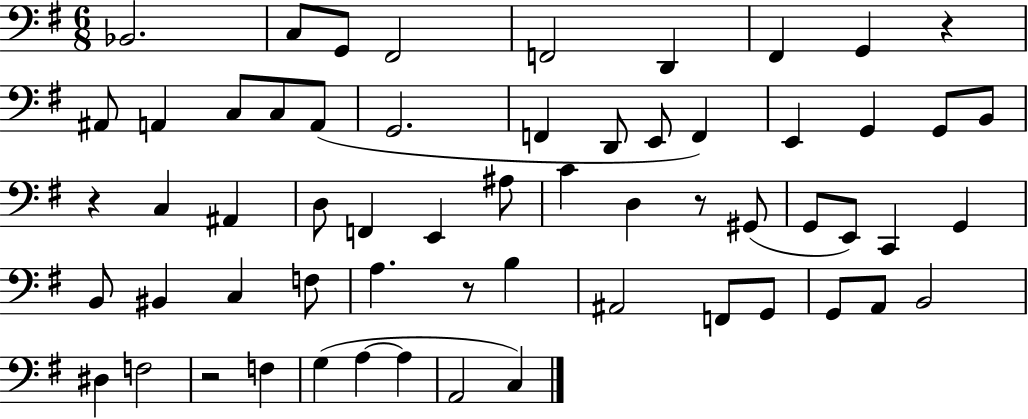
{
  \clef bass
  \numericTimeSignature
  \time 6/8
  \key g \major
  bes,2. | c8 g,8 fis,2 | f,2 d,4 | fis,4 g,4 r4 | \break ais,8 a,4 c8 c8 a,8( | g,2. | f,4 d,8 e,8 f,4) | e,4 g,4 g,8 b,8 | \break r4 c4 ais,4 | d8 f,4 e,4 ais8 | c'4 d4 r8 gis,8( | g,8 e,8) c,4 g,4 | \break b,8 bis,4 c4 f8 | a4. r8 b4 | ais,2 f,8 g,8 | g,8 a,8 b,2 | \break dis4 f2 | r2 f4 | g4( a4~ a4 | a,2 c4) | \break \bar "|."
}